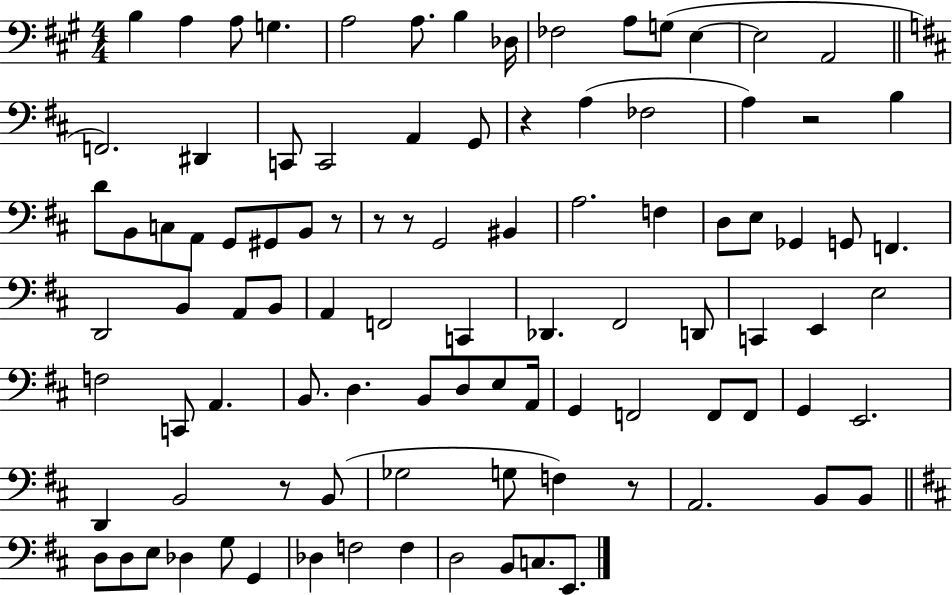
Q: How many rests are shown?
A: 7